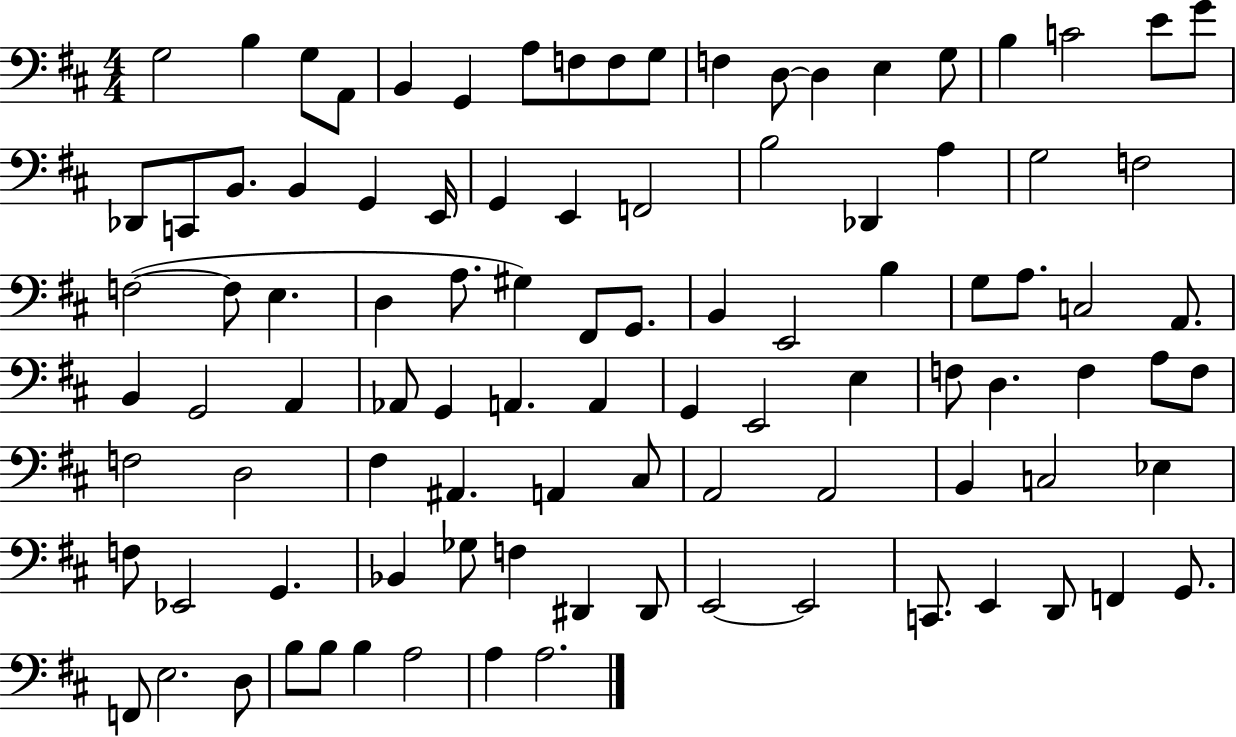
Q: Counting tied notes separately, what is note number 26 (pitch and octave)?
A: G2